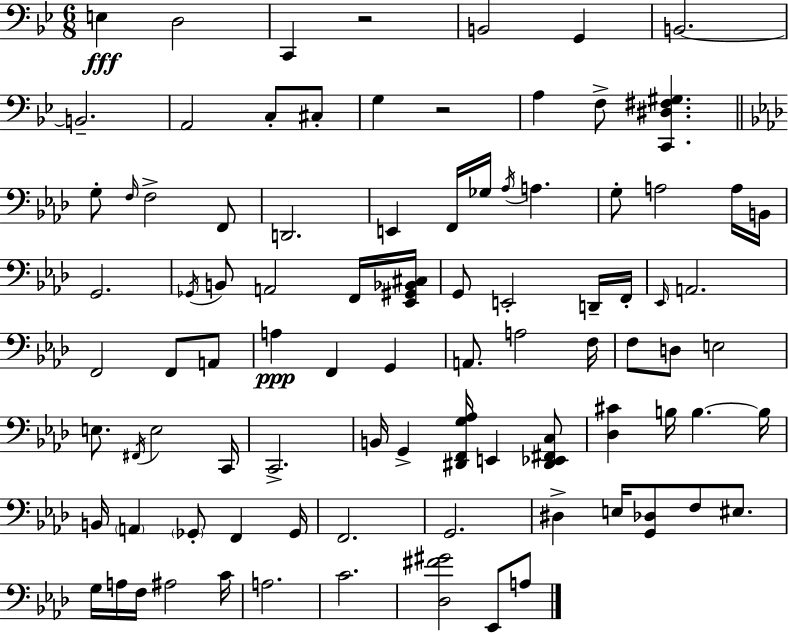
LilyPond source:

{
  \clef bass
  \numericTimeSignature
  \time 6/8
  \key bes \major
  e4\fff d2 | c,4 r2 | b,2 g,4 | b,2.~ | \break b,2.-- | a,2 c8-. cis8-. | g4 r2 | a4 f8-> <c, dis fis gis>4. | \break \bar "||" \break \key aes \major g8-. \grace { f16 } f2-> f,8 | d,2. | e,4 f,16 ges16 \acciaccatura { aes16 } a4. | g8-. a2 a16 b,16 | \break g,2. | \acciaccatura { ges,16 } b,8 a,2 f,16 <ees, gis, bes, cis>16 | g,8 e,2-. d,16-- f,16-. | \grace { ees,16 } a,2. | \break f,2 f,8 a,8 | a4\ppp f,4 g,4 | a,8. a2 f16 | f8 d8 e2 | \break e8. \acciaccatura { fis,16 } e2 c,16 | c,2.-> | b,16 g,4-> <dis, f, g aes>16 e,4 <dis, ees, fis, c>8 | <des cis'>4 b16 b4.~ b16 | \break b,16 \parenthesize a,4 \parenthesize ges,8-. f,4 ges,16 | f,2. | g,2. | dis4-> e16 <g, des>8 f8 eis8. | \break g16 a16 f16 ais2 c'16 | a2. | c'2. | <des fis' gis'>2 ees,8 a8 | \break \bar "|."
}